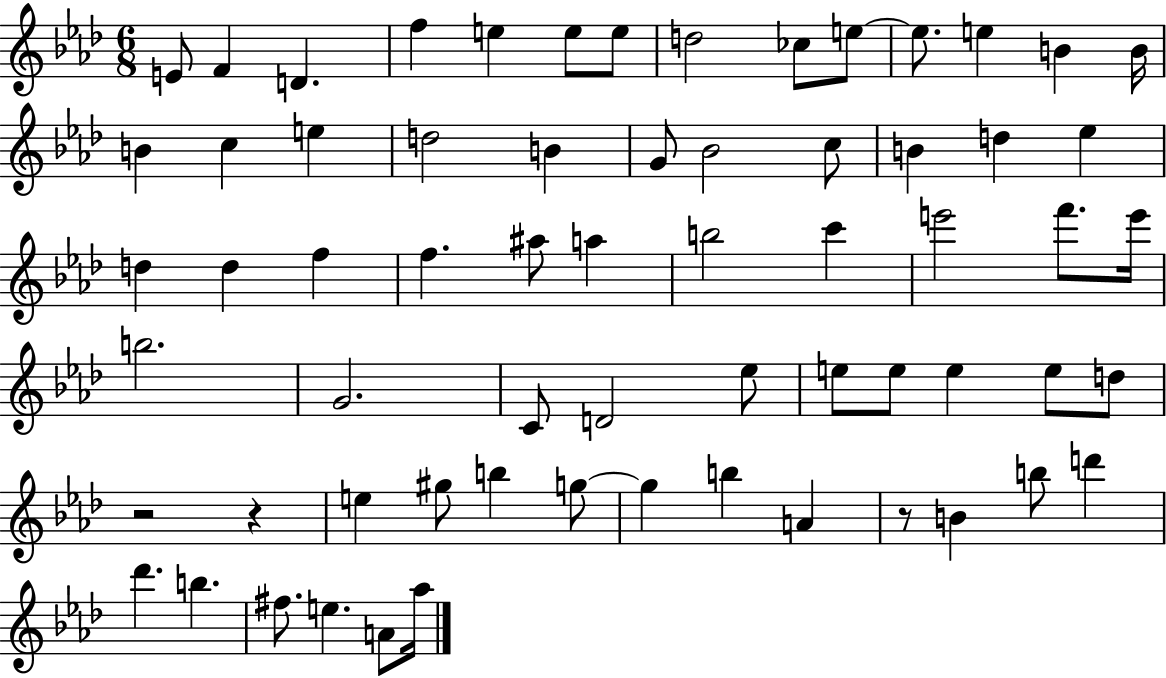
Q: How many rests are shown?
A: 3